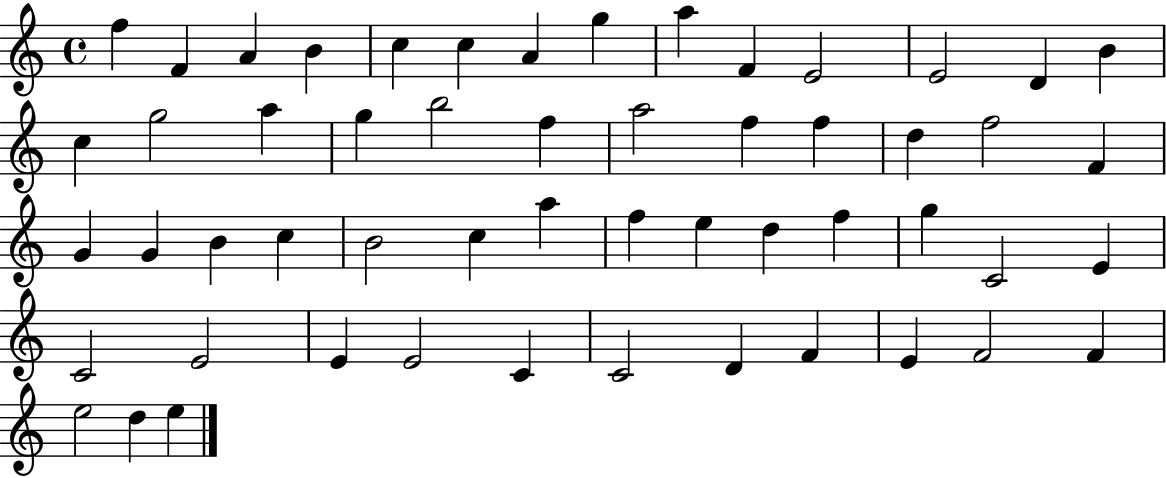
X:1
T:
M:C
L:1/8
K:C
f2 F2 A2 B2 | c2 c2 A2 g2 | a2 F2 E4 | E4 D2 B2 |
c2 g4 a2 | g2 b4 f2 | a4 f2 f2 | d2 f4 F2 |
G2 G2 B2 c2 | B4 c2 a2 | f2 e2 d2 f2 | g2 C4 E2 |
C4 E4 | E2 E4 C2 | C4 D2 F2 | E2 F4 F2 |
e4 d2 e2 |]